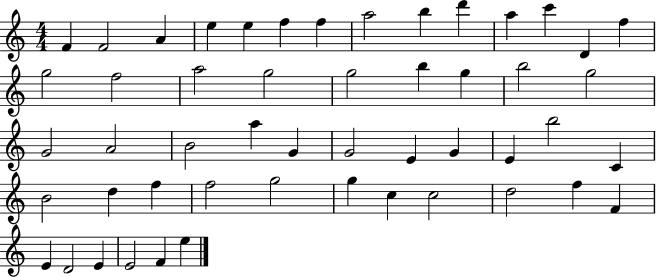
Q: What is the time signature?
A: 4/4